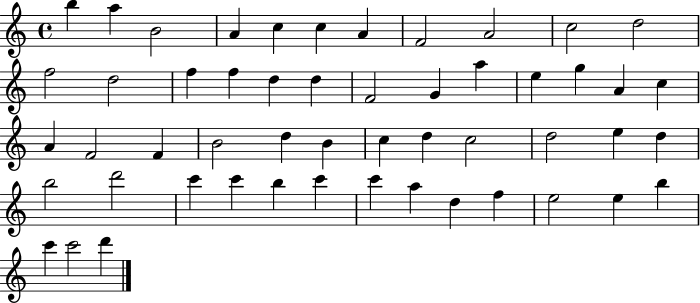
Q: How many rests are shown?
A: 0